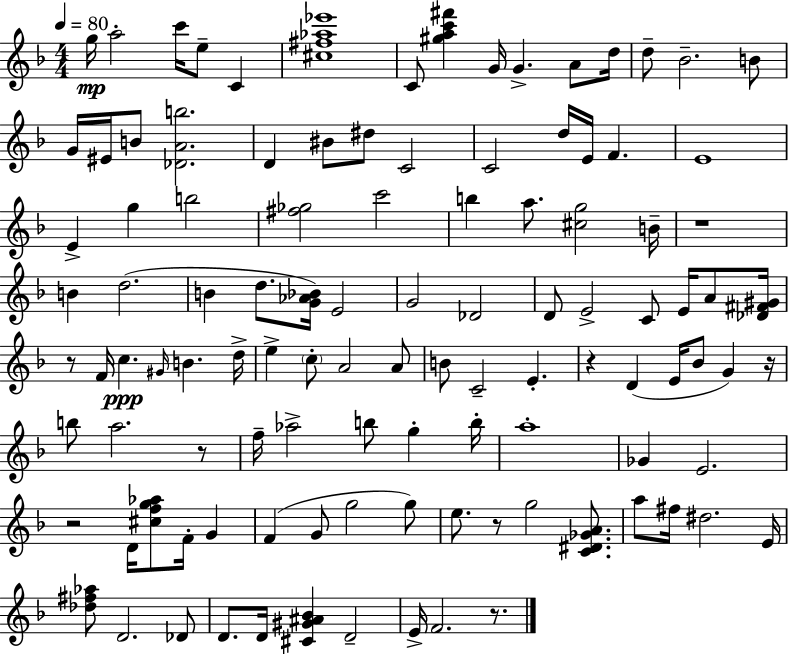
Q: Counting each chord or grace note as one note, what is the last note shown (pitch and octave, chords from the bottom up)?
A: F4